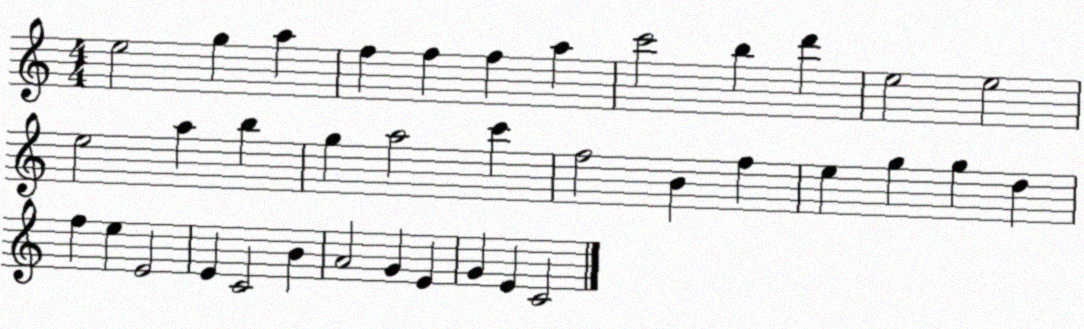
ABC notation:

X:1
T:
M:4/4
L:1/8
K:C
e4 g2 a2 | f2 f2 f2 a2 | c'4 b2 d'2 | e4 e4 |
e4 a2 b2 | g2 a4 c'2 | f4 B2 f2 | e2 g2 g2 d2 |
f2 e2 E4 | E2 C4 B2 | A4 G2 E2 | G2 E2 C4 |]